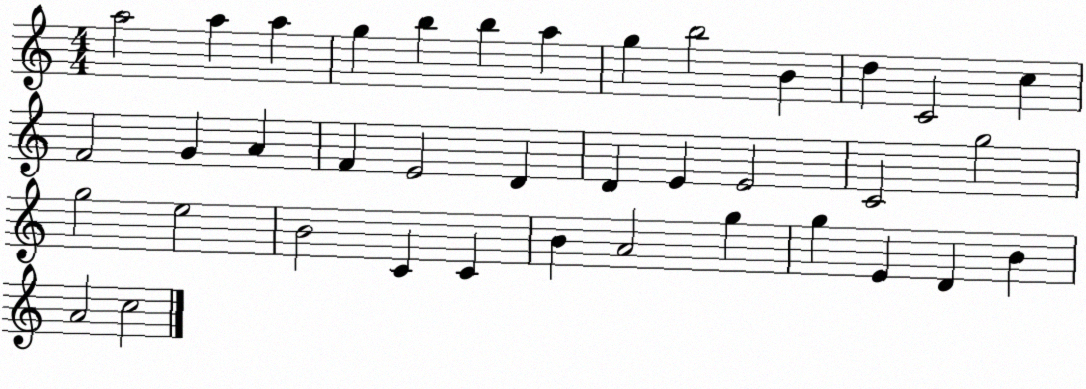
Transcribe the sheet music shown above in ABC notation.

X:1
T:
M:4/4
L:1/8
K:C
a4 a2 a2 | g2 b2 b2 a2 | g2 b4 B2 | d2 C4 c2 |
F4 G2 A2 | F2 E4 D2 | D2 E2 E4 | C4 g4 |
g4 e4 | B4 C2 C2 | B2 A4 g2 | g2 E2 D2 B2 |
A4 c4 |]